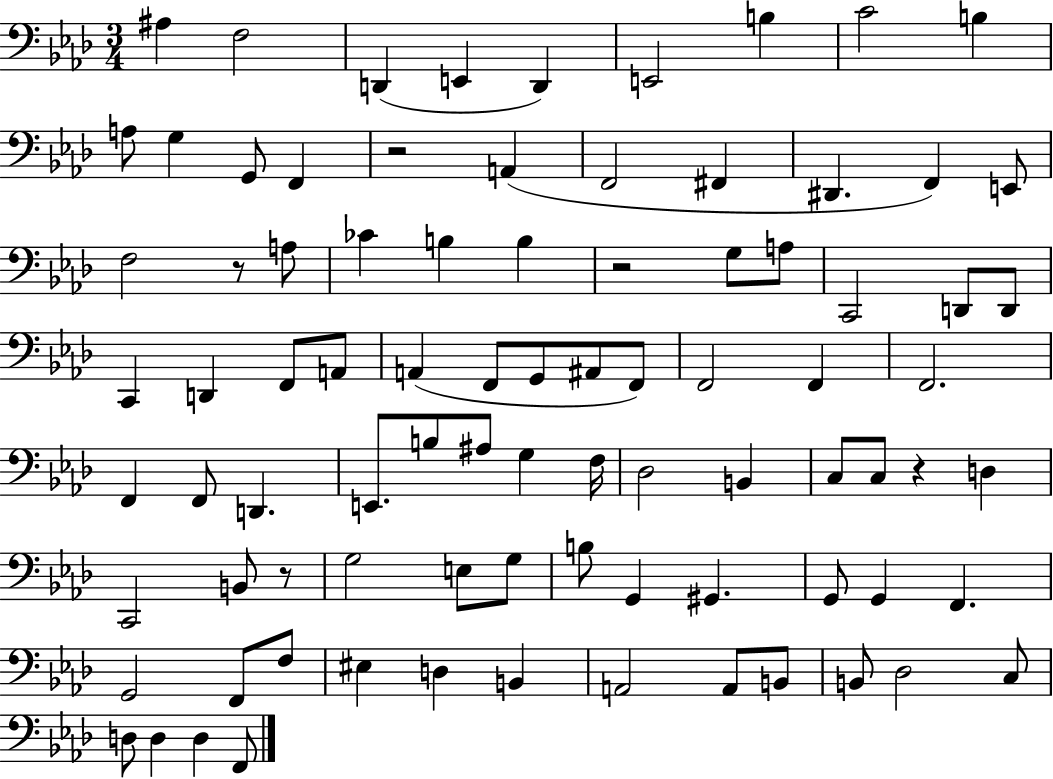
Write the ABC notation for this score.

X:1
T:
M:3/4
L:1/8
K:Ab clef=bass
^A,2 F,4 | (=D,,2 =E,,2 =D,,2) | =E,,4 =B,2 | C4 =B,2 |
=A, G,2 G,, F,,2 | z4 (=A,,2 | F,,4 ^F,,2 | ^D,,3 F,,2) =E,, |
F,4 z =A, | _C2 =B,2 =B,2 | z4 G, =A, | C,,4 =D,, =D,, |
C,,2 =D,,2 F,, =A,, | (=A,,2 F,, G,, ^A,, F,,) | F,,4 F,,2 | F,,6 |
F,,2 F,, =D,,3 | =E,,3/2 =B, ^A, G,2 F,/2 | D,4 =B,,2 | C, C, z2 =D,2 |
C,,4 =B,, z | G,4 =E, G, | =B, G,,2 ^G,,3 | G,, G,,2 F,,3 |
G,,4 F,, F, | ^E,2 =D,2 =B,,2 | =A,,4 =A,, =B,, | =B,, D,4 C, |
=D, =D,2 =D,2 F,, |]